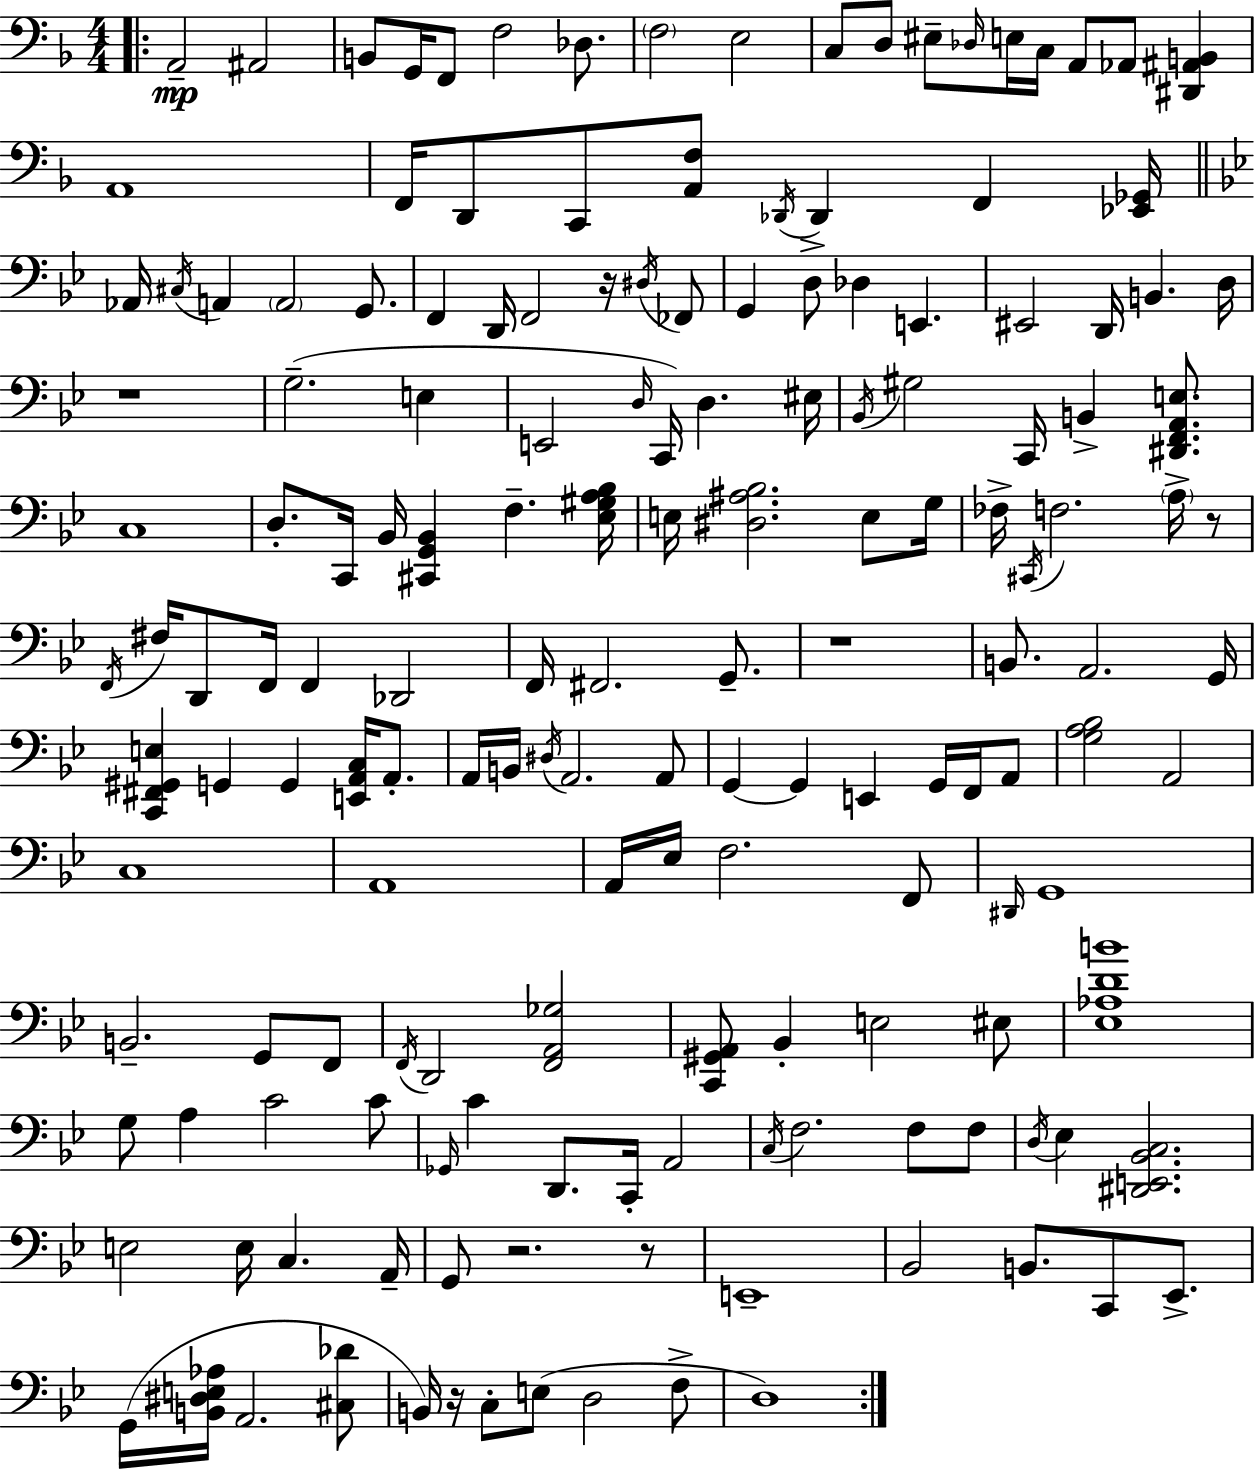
X:1
T:
M:4/4
L:1/8
K:Dm clef=bass
|: !mp!!tenuto!A,,4 ^A,,4 | =B,, G,,/2 F,, F,4 _D,3/2 | F,4 E,4 | C, D, !tenuto!^E, {_D,/2} =E,/2 C,/2 A,, _A,, [^D,,^A,,=B,,]2 |
A,,8 | F,,/2 D,, C,, [A,,F,] {/_D,,/2} _D,,2 F,,2 [_E,,_G,,]/2 ||
K:Gm clef=bass
_A,,/2 {/^C,/2} =A,,2 =A,,4 G,,3/2 | F,,2 D,,/2 F,,4 z/2 {/^D,/2} _F,, | G,,2 !accent!D, _D,2 =E,,3 | ^E,,4 D,,/2 =B,,3 D,/2 |
z8 | (!tenuto!G,6 =E,2 | =E,,4 {D,/2} C,,/2) D,3 ^E,/2 | {/B,,/2} ^G,4 C,,/2 !accent!=B,,2 [^D,,F,,A,,=E,]3/2 |
C,8 | .D,3/2 C,,/2 B,,/2 [^C,,G,,B,,]2 !tenuto!F,3 [E,^G,A,B,]/2 | =E,/2 [^D,^A,B,]6 =E, G,/2 | !accent!_F,/2 {/^C,,/2} =F,6 !accent!A,/2 z |
{/F,,/2} ^F,/2 D,, =F,,/2 =F,,2 _D,,4 | F,,/2 ^F,,6 !tenuto!G,,3/2 | z8 | =B,,3/2 A,,6 G,,/2 |
[C,,^F,,^G,,=E,]2 =G,,2 =G,,2 [=E,,A,,C,]/2 .A,,3/2 | A,,/2 =B,,/2 {/^D,/2} A,,6 A,, | G,,2- G,,2 =E,,2 G,,/2 F,,/2 A,, | [G,A,B,]4 A,,4 |
C,8 | A,,8 | A,,/2 E,/2 F,6 F,, | {^D,,/2} G,,8 |
!tenuto!=B,,6 G,, F,, | {/F,,/2} D,,4 [F,,A,,_G,]4 | [C,,^G,,A,,] .B,,2 =E,4 ^E, | [E,_A,D=B]8 |
G, A,2 C4 C | {_G,,/2} C2 D,,3/2 .C,,/2 A,,4 | {/C,/2} F,6 F, F, | {/D,/2} E,2 [^D,,=E,,B,,C,]6 |
=E,4 =E,/2 C,3 !tenuto!A,,/2 | G,, z6 z | !tenuto!=E,,8 | B,,4 =B,,3/2 C,, !accent!E,,3/2 |
(G,,/2 [=B,,^D,=E,_A,]/2 =A,,6 [^C,_D] | =B,,/2) z/2 .C, (=E, D,4 !accent!F, | D,8) :|